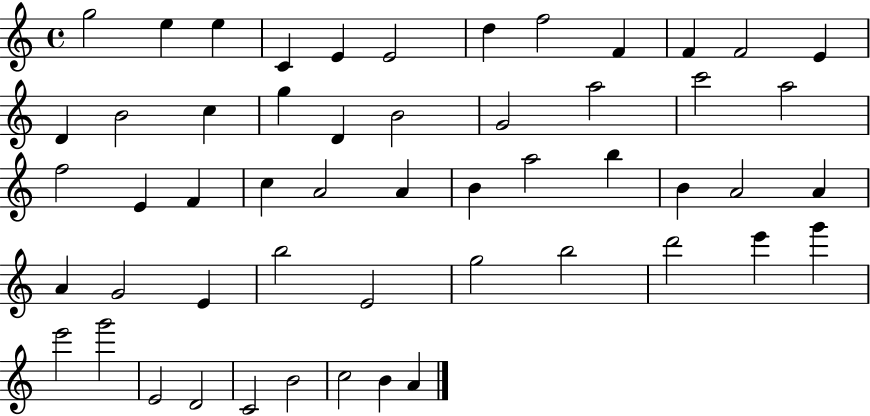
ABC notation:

X:1
T:
M:C
L:1/8
K:C
g4 e2 e2 | C2 E2 E4 | d2 f4 F2 | F2 F4 E2 |
D2 B4 c2 | g2 D2 B4 | G4 a4 | c'4 a4 |
f4 E2 F2 | c2 A4 A2 | B2 a4 b2 | B2 A4 A2 |
A2 G4 E2 | b4 E4 | g4 b4 | d'4 e'2 g'2 |
e'4 g'4 | E4 D4 | C4 B4 | c4 B2 A2 |]